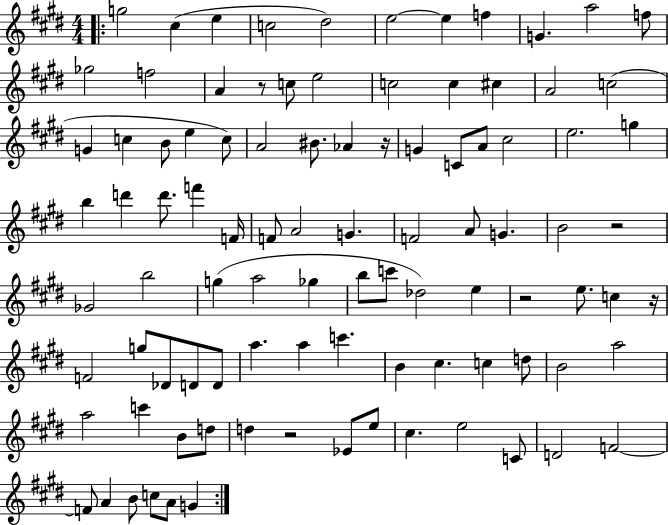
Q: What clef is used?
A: treble